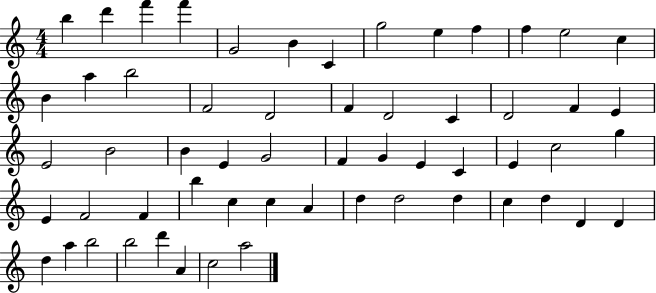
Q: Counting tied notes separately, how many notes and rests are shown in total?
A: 58